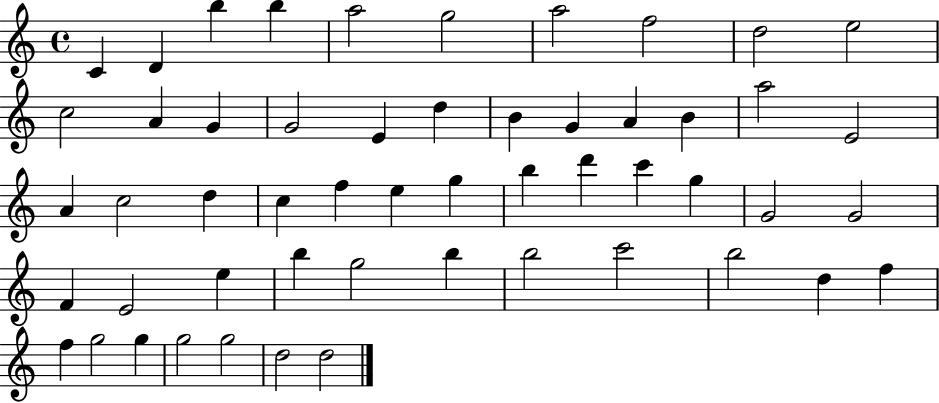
{
  \clef treble
  \time 4/4
  \defaultTimeSignature
  \key c \major
  c'4 d'4 b''4 b''4 | a''2 g''2 | a''2 f''2 | d''2 e''2 | \break c''2 a'4 g'4 | g'2 e'4 d''4 | b'4 g'4 a'4 b'4 | a''2 e'2 | \break a'4 c''2 d''4 | c''4 f''4 e''4 g''4 | b''4 d'''4 c'''4 g''4 | g'2 g'2 | \break f'4 e'2 e''4 | b''4 g''2 b''4 | b''2 c'''2 | b''2 d''4 f''4 | \break f''4 g''2 g''4 | g''2 g''2 | d''2 d''2 | \bar "|."
}